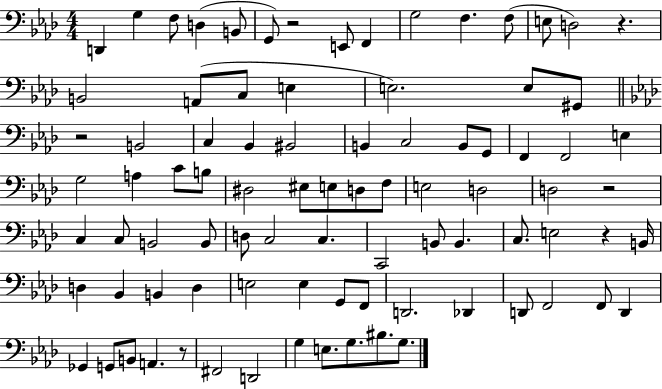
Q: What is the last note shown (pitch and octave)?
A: G3